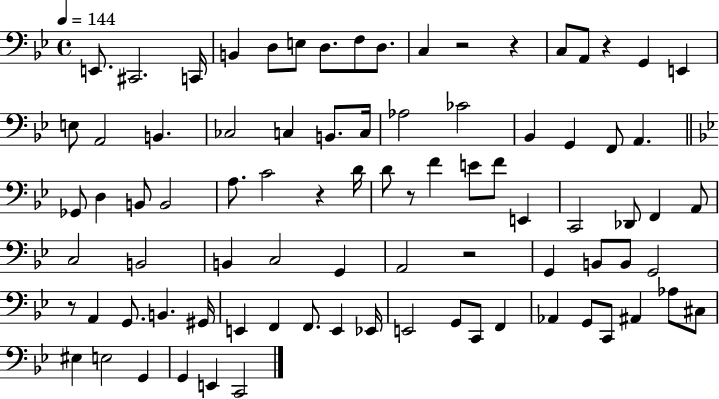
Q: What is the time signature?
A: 4/4